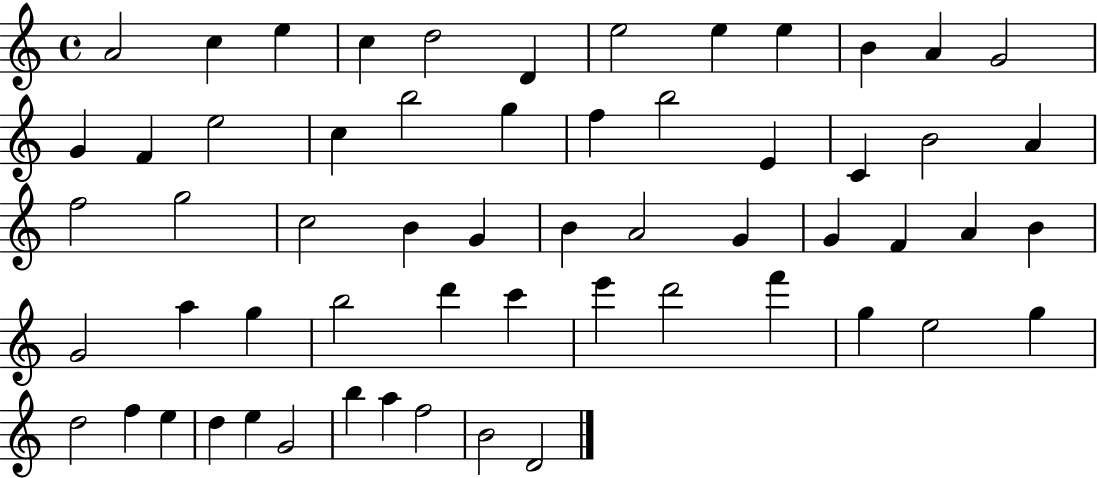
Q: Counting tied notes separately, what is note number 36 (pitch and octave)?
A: B4